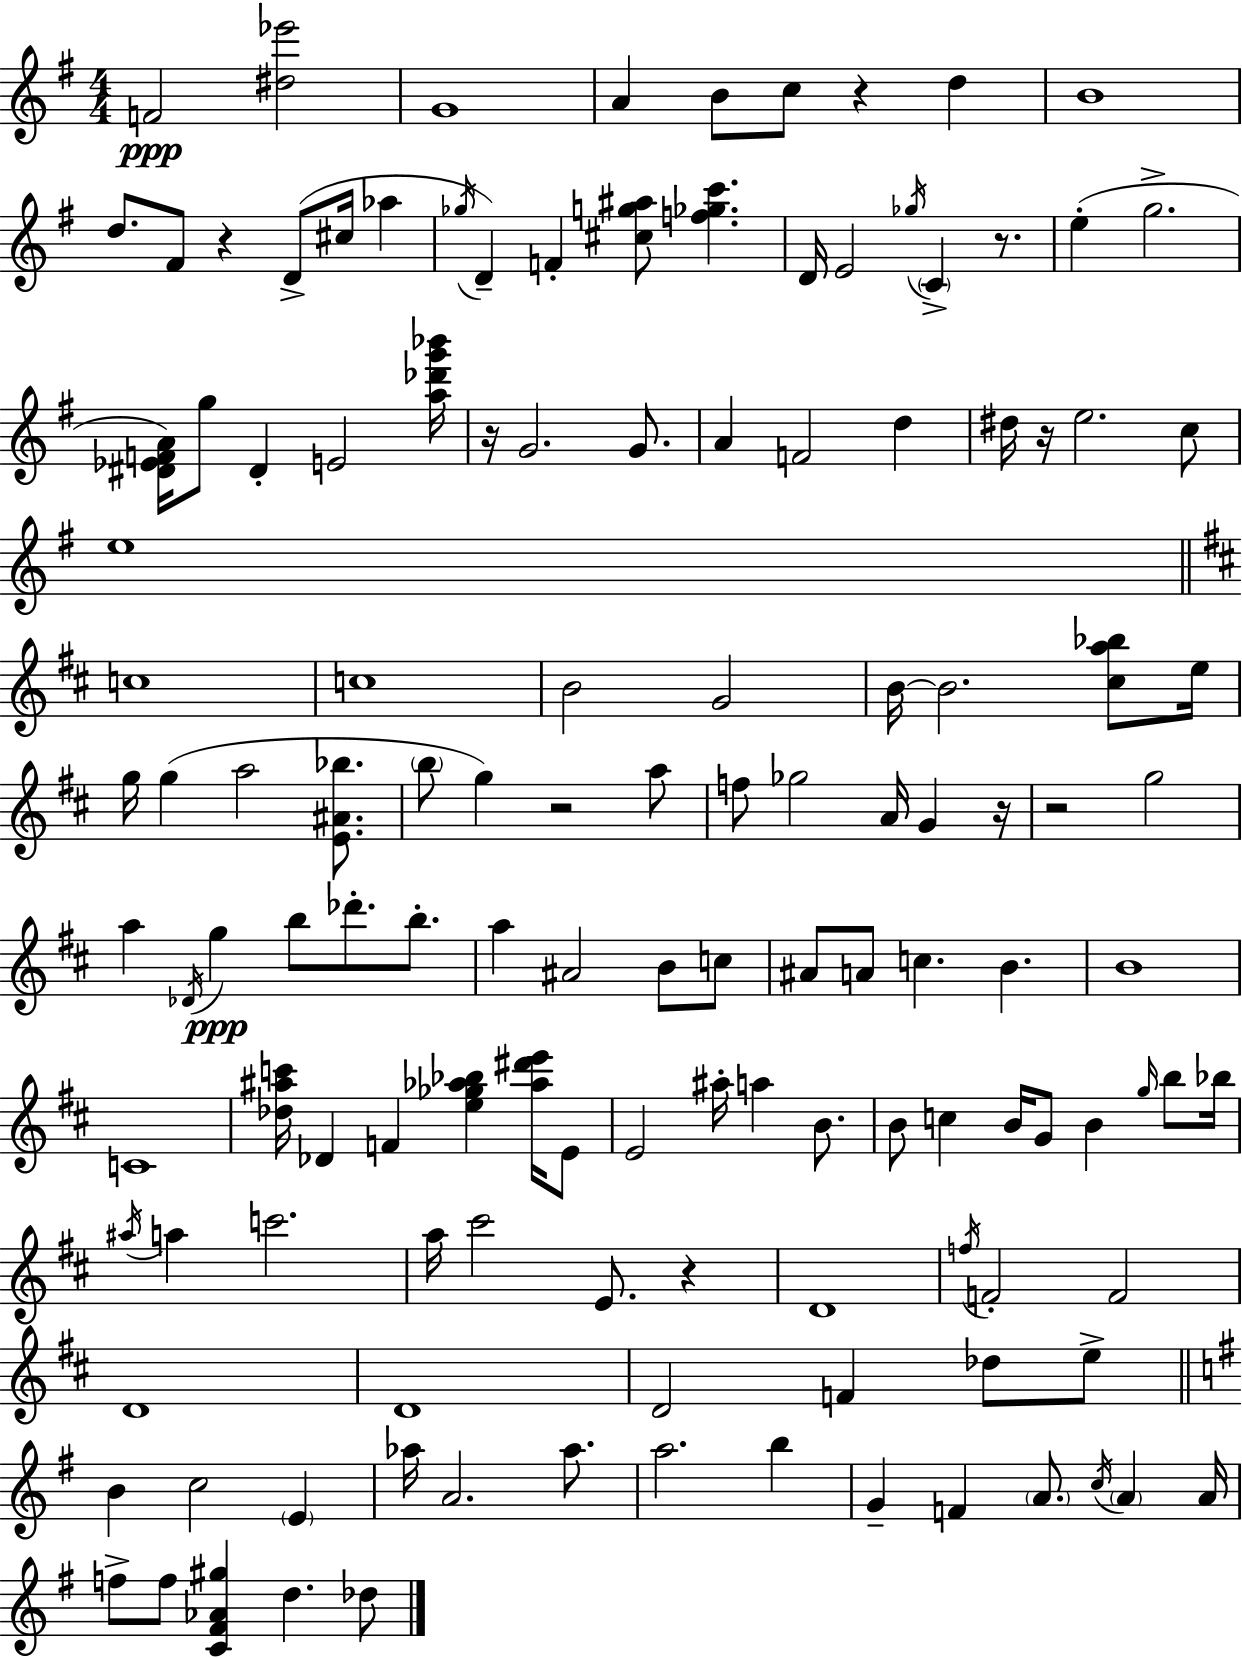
{
  \clef treble
  \numericTimeSignature
  \time 4/4
  \key g \major
  f'2\ppp <dis'' ees'''>2 | g'1 | a'4 b'8 c''8 r4 d''4 | b'1 | \break d''8. fis'8 r4 d'8->( cis''16 aes''4 | \acciaccatura { ges''16 } d'4--) f'4-. <cis'' g'' ais''>8 <f'' ges'' c'''>4. | d'16 e'2 \acciaccatura { ges''16 } \parenthesize c'4-> r8. | e''4-.( g''2.-> | \break <dis' ees' f' a'>16) g''8 dis'4-. e'2 <a'' des''' g''' bes'''>16 | r16 g'2. g'8. | a'4 f'2 d''4 | dis''16 r16 e''2. c''8 | \break e''1 | \bar "||" \break \key d \major c''1 | c''1 | b'2 g'2 | b'16~ b'2. <cis'' a'' bes''>8 e''16 | \break g''16 g''4( a''2 <e' ais' bes''>8. | \parenthesize b''8 g''4) r2 a''8 | f''8 ges''2 a'16 g'4 r16 | r2 g''2 | \break a''4 \acciaccatura { des'16 } g''4\ppp b''8 des'''8.-. b''8.-. | a''4 ais'2 b'8 c''8 | ais'8 a'8 c''4. b'4. | b'1 | \break c'1 | <des'' ais'' c'''>16 des'4 f'4 <e'' ges'' aes'' bes''>4 <aes'' dis''' e'''>16 e'8 | e'2 ais''16-. a''4 b'8. | b'8 c''4 b'16 g'8 b'4 \grace { g''16 } b''8 bes''16 | \break \acciaccatura { ais''16 } a''4 c'''2. | a''16 cis'''2 e'8. r4 | d'1 | \acciaccatura { f''16 } f'2-. f'2 | \break d'1 | d'1 | d'2 f'4 des''8 e''8-> | \bar "||" \break \key g \major b'4 c''2 \parenthesize e'4 | aes''16 a'2. aes''8. | a''2. b''4 | g'4-- f'4 \parenthesize a'8. \acciaccatura { c''16 } \parenthesize a'4 a'16 | \break f''8-> f''8 <c' fis' aes' gis''>4 d''4. des''8 | \bar "|."
}